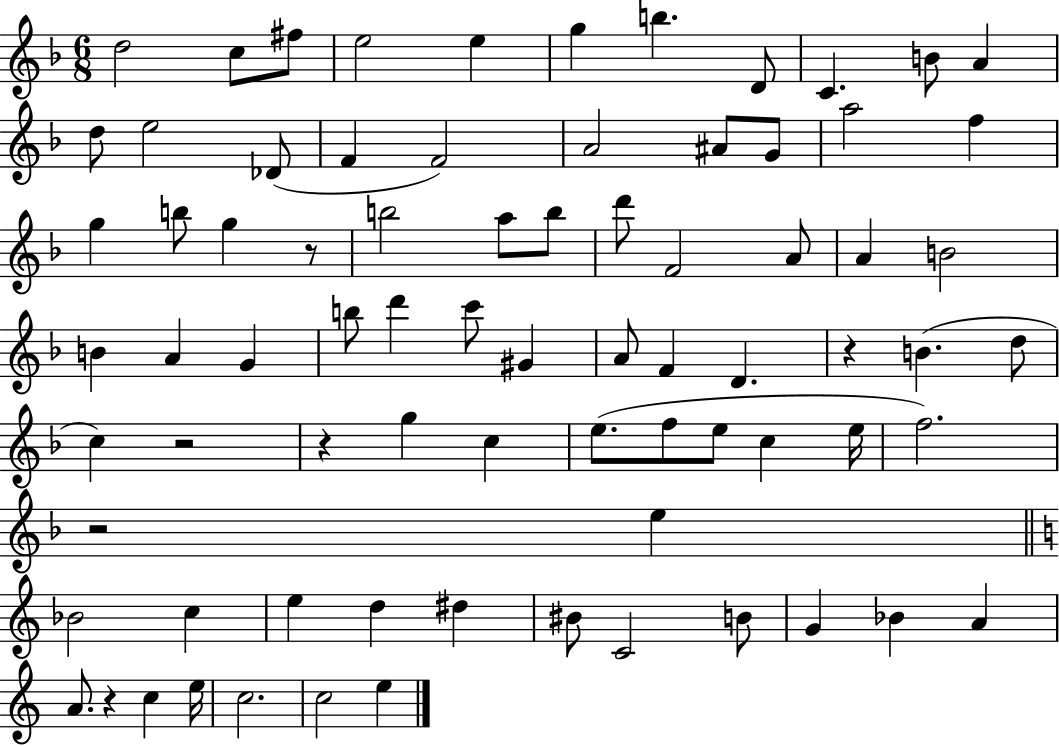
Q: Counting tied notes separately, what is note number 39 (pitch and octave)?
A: G#4